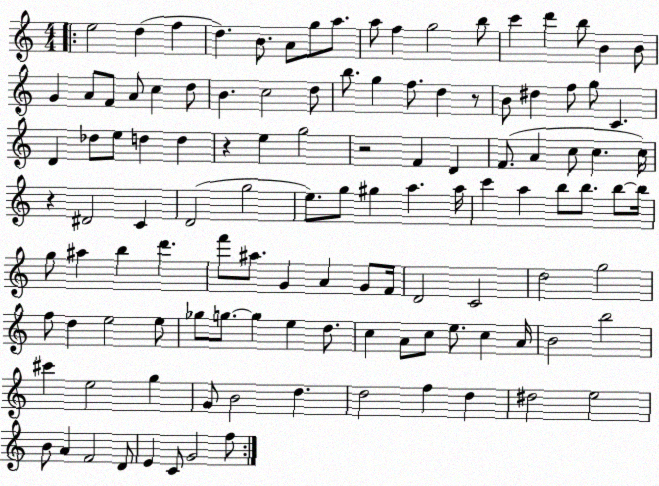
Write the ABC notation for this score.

X:1
T:
M:4/4
L:1/8
K:C
|: e4 (d2 f2 | d3) B3/2 A g a3/2 | a f2 g4 b | c'2 d'2 b B2 B |
G2 A F A c2 d | B3 c4 d | b3/2 g2 f3/2 d2 z | B ^d2 f g C3 |
D2 _d e =d2 =d2 | z2 e2 g4 | z4 F2 D2 | (F3/2 A2 c c3 c/2) |
z2 ^D4 C2 | (D4 g4 | e3/2) g ^g2 a3 a/2 | c'2 a2 b b3/2 b- b/2 |
g ^a2 b2 d'3 | f' ^a3/2 G2 =A2 G F/2 | D4 C4 | d4 g4 |
f d2 e4 e | _g =g3/2- =g2 e2 d3/2 | c2 A c e3/2 c2 A/2 | B4 b4 |
^c'2 e4 g2 | G B4 d3 | d4 f2 d2 | ^d4 e4 |
B A2 F4 D | E2 C G4 f :|